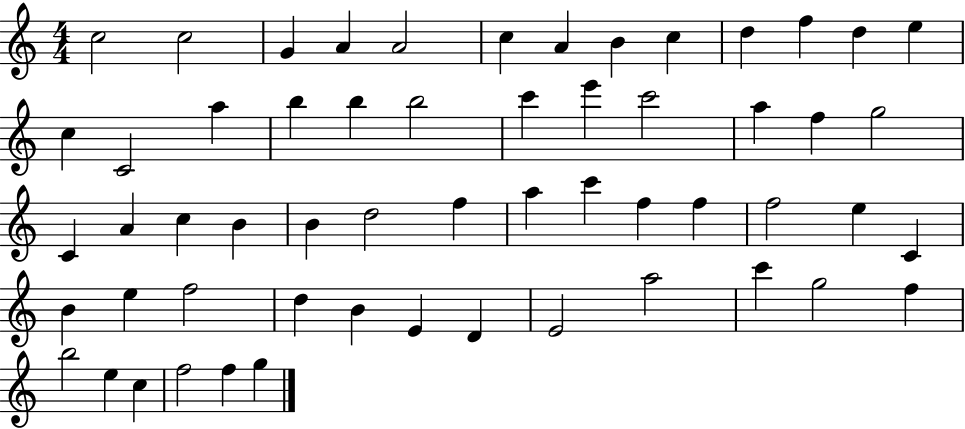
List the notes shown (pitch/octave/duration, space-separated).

C5/h C5/h G4/q A4/q A4/h C5/q A4/q B4/q C5/q D5/q F5/q D5/q E5/q C5/q C4/h A5/q B5/q B5/q B5/h C6/q E6/q C6/h A5/q F5/q G5/h C4/q A4/q C5/q B4/q B4/q D5/h F5/q A5/q C6/q F5/q F5/q F5/h E5/q C4/q B4/q E5/q F5/h D5/q B4/q E4/q D4/q E4/h A5/h C6/q G5/h F5/q B5/h E5/q C5/q F5/h F5/q G5/q